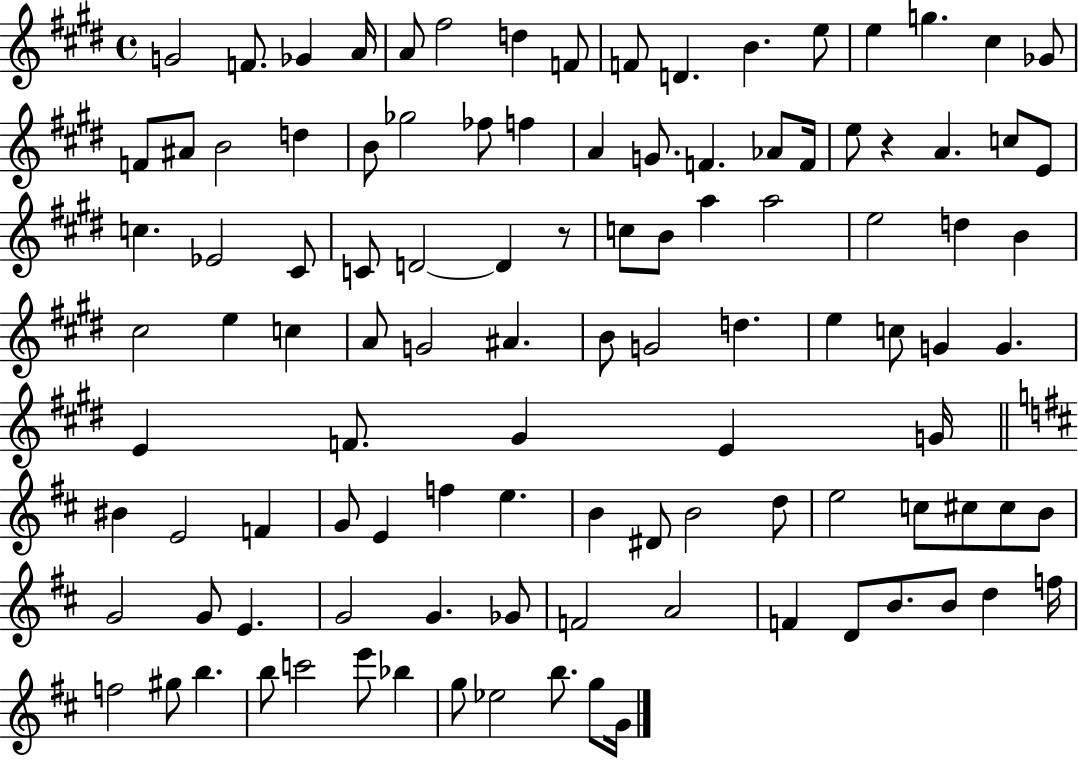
X:1
T:
M:C
L:1/8
K:E
=G4 =F3/2 _G2 A/2 | A f4 =d2 =F | =F =D3 B3 e | e2 =g3 c2 _G |
=F ^A B4 =d2 | B _g4 _f =f2 | A2 =G3/2 =F3 _A =F/2 | e z2 A3 =c E |
=c3 _E4 ^C | =C =D4- =D2 z | =c B a2 a4 | e4 =d2 B2 |
c4 e2 =c2 | A =G4 ^A3 | B =G4 =d3 | e2 =c =G2 =G3 |
E2 =F3/2 G2 E2 =G/2 ||
K:Bm
^B2 E4 =F2 | G E2 =f2 e3 | B2 ^D B4 =d | e4 =c ^c ^c B |
G4 G E3 | G4 G3 _G | =F4 A4 | =F2 D B3/2 B d2 =f/2 |
=f4 ^g b3 | b =c'4 e' _b2 | g _e4 b3/2 g G/2 |]